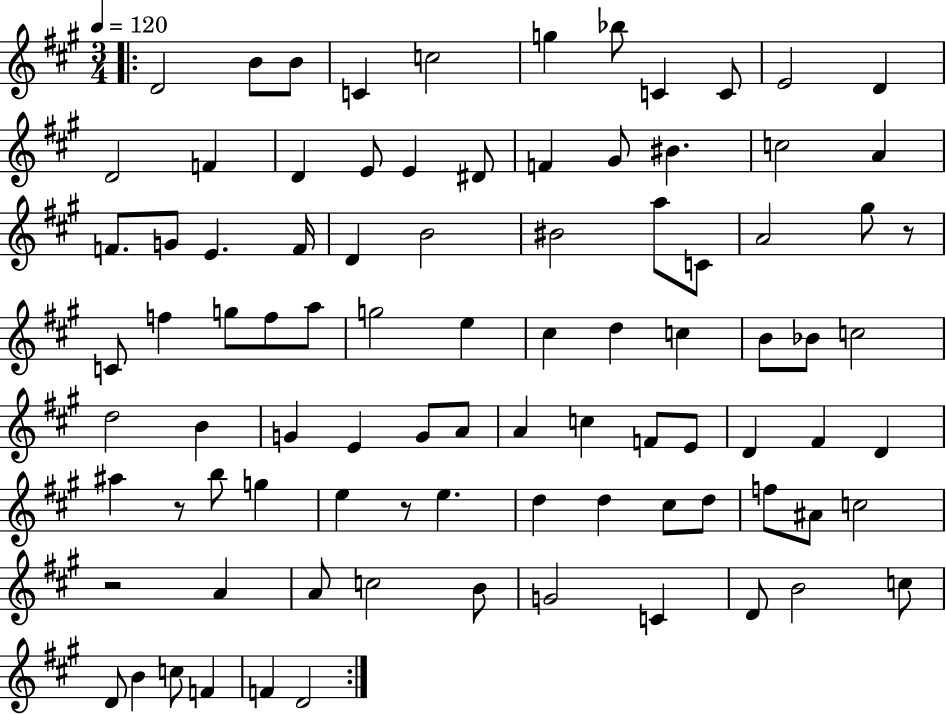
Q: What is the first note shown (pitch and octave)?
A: D4